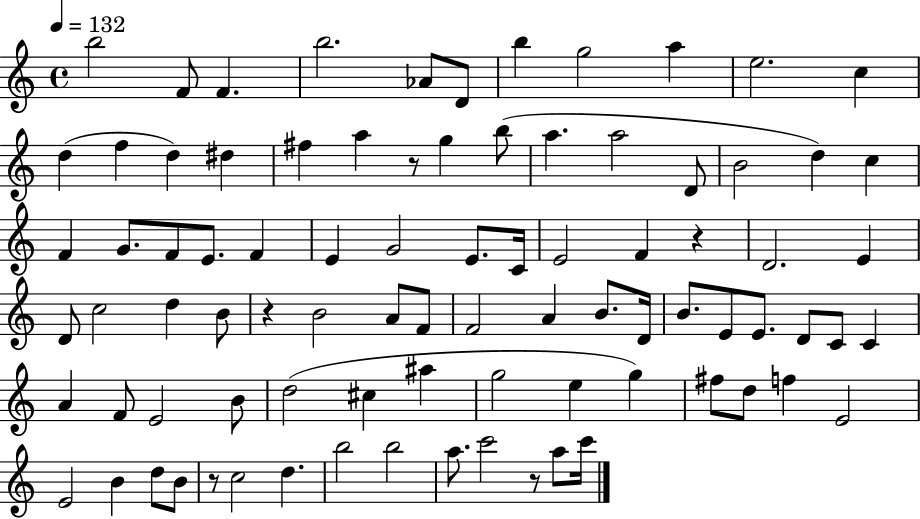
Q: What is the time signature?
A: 4/4